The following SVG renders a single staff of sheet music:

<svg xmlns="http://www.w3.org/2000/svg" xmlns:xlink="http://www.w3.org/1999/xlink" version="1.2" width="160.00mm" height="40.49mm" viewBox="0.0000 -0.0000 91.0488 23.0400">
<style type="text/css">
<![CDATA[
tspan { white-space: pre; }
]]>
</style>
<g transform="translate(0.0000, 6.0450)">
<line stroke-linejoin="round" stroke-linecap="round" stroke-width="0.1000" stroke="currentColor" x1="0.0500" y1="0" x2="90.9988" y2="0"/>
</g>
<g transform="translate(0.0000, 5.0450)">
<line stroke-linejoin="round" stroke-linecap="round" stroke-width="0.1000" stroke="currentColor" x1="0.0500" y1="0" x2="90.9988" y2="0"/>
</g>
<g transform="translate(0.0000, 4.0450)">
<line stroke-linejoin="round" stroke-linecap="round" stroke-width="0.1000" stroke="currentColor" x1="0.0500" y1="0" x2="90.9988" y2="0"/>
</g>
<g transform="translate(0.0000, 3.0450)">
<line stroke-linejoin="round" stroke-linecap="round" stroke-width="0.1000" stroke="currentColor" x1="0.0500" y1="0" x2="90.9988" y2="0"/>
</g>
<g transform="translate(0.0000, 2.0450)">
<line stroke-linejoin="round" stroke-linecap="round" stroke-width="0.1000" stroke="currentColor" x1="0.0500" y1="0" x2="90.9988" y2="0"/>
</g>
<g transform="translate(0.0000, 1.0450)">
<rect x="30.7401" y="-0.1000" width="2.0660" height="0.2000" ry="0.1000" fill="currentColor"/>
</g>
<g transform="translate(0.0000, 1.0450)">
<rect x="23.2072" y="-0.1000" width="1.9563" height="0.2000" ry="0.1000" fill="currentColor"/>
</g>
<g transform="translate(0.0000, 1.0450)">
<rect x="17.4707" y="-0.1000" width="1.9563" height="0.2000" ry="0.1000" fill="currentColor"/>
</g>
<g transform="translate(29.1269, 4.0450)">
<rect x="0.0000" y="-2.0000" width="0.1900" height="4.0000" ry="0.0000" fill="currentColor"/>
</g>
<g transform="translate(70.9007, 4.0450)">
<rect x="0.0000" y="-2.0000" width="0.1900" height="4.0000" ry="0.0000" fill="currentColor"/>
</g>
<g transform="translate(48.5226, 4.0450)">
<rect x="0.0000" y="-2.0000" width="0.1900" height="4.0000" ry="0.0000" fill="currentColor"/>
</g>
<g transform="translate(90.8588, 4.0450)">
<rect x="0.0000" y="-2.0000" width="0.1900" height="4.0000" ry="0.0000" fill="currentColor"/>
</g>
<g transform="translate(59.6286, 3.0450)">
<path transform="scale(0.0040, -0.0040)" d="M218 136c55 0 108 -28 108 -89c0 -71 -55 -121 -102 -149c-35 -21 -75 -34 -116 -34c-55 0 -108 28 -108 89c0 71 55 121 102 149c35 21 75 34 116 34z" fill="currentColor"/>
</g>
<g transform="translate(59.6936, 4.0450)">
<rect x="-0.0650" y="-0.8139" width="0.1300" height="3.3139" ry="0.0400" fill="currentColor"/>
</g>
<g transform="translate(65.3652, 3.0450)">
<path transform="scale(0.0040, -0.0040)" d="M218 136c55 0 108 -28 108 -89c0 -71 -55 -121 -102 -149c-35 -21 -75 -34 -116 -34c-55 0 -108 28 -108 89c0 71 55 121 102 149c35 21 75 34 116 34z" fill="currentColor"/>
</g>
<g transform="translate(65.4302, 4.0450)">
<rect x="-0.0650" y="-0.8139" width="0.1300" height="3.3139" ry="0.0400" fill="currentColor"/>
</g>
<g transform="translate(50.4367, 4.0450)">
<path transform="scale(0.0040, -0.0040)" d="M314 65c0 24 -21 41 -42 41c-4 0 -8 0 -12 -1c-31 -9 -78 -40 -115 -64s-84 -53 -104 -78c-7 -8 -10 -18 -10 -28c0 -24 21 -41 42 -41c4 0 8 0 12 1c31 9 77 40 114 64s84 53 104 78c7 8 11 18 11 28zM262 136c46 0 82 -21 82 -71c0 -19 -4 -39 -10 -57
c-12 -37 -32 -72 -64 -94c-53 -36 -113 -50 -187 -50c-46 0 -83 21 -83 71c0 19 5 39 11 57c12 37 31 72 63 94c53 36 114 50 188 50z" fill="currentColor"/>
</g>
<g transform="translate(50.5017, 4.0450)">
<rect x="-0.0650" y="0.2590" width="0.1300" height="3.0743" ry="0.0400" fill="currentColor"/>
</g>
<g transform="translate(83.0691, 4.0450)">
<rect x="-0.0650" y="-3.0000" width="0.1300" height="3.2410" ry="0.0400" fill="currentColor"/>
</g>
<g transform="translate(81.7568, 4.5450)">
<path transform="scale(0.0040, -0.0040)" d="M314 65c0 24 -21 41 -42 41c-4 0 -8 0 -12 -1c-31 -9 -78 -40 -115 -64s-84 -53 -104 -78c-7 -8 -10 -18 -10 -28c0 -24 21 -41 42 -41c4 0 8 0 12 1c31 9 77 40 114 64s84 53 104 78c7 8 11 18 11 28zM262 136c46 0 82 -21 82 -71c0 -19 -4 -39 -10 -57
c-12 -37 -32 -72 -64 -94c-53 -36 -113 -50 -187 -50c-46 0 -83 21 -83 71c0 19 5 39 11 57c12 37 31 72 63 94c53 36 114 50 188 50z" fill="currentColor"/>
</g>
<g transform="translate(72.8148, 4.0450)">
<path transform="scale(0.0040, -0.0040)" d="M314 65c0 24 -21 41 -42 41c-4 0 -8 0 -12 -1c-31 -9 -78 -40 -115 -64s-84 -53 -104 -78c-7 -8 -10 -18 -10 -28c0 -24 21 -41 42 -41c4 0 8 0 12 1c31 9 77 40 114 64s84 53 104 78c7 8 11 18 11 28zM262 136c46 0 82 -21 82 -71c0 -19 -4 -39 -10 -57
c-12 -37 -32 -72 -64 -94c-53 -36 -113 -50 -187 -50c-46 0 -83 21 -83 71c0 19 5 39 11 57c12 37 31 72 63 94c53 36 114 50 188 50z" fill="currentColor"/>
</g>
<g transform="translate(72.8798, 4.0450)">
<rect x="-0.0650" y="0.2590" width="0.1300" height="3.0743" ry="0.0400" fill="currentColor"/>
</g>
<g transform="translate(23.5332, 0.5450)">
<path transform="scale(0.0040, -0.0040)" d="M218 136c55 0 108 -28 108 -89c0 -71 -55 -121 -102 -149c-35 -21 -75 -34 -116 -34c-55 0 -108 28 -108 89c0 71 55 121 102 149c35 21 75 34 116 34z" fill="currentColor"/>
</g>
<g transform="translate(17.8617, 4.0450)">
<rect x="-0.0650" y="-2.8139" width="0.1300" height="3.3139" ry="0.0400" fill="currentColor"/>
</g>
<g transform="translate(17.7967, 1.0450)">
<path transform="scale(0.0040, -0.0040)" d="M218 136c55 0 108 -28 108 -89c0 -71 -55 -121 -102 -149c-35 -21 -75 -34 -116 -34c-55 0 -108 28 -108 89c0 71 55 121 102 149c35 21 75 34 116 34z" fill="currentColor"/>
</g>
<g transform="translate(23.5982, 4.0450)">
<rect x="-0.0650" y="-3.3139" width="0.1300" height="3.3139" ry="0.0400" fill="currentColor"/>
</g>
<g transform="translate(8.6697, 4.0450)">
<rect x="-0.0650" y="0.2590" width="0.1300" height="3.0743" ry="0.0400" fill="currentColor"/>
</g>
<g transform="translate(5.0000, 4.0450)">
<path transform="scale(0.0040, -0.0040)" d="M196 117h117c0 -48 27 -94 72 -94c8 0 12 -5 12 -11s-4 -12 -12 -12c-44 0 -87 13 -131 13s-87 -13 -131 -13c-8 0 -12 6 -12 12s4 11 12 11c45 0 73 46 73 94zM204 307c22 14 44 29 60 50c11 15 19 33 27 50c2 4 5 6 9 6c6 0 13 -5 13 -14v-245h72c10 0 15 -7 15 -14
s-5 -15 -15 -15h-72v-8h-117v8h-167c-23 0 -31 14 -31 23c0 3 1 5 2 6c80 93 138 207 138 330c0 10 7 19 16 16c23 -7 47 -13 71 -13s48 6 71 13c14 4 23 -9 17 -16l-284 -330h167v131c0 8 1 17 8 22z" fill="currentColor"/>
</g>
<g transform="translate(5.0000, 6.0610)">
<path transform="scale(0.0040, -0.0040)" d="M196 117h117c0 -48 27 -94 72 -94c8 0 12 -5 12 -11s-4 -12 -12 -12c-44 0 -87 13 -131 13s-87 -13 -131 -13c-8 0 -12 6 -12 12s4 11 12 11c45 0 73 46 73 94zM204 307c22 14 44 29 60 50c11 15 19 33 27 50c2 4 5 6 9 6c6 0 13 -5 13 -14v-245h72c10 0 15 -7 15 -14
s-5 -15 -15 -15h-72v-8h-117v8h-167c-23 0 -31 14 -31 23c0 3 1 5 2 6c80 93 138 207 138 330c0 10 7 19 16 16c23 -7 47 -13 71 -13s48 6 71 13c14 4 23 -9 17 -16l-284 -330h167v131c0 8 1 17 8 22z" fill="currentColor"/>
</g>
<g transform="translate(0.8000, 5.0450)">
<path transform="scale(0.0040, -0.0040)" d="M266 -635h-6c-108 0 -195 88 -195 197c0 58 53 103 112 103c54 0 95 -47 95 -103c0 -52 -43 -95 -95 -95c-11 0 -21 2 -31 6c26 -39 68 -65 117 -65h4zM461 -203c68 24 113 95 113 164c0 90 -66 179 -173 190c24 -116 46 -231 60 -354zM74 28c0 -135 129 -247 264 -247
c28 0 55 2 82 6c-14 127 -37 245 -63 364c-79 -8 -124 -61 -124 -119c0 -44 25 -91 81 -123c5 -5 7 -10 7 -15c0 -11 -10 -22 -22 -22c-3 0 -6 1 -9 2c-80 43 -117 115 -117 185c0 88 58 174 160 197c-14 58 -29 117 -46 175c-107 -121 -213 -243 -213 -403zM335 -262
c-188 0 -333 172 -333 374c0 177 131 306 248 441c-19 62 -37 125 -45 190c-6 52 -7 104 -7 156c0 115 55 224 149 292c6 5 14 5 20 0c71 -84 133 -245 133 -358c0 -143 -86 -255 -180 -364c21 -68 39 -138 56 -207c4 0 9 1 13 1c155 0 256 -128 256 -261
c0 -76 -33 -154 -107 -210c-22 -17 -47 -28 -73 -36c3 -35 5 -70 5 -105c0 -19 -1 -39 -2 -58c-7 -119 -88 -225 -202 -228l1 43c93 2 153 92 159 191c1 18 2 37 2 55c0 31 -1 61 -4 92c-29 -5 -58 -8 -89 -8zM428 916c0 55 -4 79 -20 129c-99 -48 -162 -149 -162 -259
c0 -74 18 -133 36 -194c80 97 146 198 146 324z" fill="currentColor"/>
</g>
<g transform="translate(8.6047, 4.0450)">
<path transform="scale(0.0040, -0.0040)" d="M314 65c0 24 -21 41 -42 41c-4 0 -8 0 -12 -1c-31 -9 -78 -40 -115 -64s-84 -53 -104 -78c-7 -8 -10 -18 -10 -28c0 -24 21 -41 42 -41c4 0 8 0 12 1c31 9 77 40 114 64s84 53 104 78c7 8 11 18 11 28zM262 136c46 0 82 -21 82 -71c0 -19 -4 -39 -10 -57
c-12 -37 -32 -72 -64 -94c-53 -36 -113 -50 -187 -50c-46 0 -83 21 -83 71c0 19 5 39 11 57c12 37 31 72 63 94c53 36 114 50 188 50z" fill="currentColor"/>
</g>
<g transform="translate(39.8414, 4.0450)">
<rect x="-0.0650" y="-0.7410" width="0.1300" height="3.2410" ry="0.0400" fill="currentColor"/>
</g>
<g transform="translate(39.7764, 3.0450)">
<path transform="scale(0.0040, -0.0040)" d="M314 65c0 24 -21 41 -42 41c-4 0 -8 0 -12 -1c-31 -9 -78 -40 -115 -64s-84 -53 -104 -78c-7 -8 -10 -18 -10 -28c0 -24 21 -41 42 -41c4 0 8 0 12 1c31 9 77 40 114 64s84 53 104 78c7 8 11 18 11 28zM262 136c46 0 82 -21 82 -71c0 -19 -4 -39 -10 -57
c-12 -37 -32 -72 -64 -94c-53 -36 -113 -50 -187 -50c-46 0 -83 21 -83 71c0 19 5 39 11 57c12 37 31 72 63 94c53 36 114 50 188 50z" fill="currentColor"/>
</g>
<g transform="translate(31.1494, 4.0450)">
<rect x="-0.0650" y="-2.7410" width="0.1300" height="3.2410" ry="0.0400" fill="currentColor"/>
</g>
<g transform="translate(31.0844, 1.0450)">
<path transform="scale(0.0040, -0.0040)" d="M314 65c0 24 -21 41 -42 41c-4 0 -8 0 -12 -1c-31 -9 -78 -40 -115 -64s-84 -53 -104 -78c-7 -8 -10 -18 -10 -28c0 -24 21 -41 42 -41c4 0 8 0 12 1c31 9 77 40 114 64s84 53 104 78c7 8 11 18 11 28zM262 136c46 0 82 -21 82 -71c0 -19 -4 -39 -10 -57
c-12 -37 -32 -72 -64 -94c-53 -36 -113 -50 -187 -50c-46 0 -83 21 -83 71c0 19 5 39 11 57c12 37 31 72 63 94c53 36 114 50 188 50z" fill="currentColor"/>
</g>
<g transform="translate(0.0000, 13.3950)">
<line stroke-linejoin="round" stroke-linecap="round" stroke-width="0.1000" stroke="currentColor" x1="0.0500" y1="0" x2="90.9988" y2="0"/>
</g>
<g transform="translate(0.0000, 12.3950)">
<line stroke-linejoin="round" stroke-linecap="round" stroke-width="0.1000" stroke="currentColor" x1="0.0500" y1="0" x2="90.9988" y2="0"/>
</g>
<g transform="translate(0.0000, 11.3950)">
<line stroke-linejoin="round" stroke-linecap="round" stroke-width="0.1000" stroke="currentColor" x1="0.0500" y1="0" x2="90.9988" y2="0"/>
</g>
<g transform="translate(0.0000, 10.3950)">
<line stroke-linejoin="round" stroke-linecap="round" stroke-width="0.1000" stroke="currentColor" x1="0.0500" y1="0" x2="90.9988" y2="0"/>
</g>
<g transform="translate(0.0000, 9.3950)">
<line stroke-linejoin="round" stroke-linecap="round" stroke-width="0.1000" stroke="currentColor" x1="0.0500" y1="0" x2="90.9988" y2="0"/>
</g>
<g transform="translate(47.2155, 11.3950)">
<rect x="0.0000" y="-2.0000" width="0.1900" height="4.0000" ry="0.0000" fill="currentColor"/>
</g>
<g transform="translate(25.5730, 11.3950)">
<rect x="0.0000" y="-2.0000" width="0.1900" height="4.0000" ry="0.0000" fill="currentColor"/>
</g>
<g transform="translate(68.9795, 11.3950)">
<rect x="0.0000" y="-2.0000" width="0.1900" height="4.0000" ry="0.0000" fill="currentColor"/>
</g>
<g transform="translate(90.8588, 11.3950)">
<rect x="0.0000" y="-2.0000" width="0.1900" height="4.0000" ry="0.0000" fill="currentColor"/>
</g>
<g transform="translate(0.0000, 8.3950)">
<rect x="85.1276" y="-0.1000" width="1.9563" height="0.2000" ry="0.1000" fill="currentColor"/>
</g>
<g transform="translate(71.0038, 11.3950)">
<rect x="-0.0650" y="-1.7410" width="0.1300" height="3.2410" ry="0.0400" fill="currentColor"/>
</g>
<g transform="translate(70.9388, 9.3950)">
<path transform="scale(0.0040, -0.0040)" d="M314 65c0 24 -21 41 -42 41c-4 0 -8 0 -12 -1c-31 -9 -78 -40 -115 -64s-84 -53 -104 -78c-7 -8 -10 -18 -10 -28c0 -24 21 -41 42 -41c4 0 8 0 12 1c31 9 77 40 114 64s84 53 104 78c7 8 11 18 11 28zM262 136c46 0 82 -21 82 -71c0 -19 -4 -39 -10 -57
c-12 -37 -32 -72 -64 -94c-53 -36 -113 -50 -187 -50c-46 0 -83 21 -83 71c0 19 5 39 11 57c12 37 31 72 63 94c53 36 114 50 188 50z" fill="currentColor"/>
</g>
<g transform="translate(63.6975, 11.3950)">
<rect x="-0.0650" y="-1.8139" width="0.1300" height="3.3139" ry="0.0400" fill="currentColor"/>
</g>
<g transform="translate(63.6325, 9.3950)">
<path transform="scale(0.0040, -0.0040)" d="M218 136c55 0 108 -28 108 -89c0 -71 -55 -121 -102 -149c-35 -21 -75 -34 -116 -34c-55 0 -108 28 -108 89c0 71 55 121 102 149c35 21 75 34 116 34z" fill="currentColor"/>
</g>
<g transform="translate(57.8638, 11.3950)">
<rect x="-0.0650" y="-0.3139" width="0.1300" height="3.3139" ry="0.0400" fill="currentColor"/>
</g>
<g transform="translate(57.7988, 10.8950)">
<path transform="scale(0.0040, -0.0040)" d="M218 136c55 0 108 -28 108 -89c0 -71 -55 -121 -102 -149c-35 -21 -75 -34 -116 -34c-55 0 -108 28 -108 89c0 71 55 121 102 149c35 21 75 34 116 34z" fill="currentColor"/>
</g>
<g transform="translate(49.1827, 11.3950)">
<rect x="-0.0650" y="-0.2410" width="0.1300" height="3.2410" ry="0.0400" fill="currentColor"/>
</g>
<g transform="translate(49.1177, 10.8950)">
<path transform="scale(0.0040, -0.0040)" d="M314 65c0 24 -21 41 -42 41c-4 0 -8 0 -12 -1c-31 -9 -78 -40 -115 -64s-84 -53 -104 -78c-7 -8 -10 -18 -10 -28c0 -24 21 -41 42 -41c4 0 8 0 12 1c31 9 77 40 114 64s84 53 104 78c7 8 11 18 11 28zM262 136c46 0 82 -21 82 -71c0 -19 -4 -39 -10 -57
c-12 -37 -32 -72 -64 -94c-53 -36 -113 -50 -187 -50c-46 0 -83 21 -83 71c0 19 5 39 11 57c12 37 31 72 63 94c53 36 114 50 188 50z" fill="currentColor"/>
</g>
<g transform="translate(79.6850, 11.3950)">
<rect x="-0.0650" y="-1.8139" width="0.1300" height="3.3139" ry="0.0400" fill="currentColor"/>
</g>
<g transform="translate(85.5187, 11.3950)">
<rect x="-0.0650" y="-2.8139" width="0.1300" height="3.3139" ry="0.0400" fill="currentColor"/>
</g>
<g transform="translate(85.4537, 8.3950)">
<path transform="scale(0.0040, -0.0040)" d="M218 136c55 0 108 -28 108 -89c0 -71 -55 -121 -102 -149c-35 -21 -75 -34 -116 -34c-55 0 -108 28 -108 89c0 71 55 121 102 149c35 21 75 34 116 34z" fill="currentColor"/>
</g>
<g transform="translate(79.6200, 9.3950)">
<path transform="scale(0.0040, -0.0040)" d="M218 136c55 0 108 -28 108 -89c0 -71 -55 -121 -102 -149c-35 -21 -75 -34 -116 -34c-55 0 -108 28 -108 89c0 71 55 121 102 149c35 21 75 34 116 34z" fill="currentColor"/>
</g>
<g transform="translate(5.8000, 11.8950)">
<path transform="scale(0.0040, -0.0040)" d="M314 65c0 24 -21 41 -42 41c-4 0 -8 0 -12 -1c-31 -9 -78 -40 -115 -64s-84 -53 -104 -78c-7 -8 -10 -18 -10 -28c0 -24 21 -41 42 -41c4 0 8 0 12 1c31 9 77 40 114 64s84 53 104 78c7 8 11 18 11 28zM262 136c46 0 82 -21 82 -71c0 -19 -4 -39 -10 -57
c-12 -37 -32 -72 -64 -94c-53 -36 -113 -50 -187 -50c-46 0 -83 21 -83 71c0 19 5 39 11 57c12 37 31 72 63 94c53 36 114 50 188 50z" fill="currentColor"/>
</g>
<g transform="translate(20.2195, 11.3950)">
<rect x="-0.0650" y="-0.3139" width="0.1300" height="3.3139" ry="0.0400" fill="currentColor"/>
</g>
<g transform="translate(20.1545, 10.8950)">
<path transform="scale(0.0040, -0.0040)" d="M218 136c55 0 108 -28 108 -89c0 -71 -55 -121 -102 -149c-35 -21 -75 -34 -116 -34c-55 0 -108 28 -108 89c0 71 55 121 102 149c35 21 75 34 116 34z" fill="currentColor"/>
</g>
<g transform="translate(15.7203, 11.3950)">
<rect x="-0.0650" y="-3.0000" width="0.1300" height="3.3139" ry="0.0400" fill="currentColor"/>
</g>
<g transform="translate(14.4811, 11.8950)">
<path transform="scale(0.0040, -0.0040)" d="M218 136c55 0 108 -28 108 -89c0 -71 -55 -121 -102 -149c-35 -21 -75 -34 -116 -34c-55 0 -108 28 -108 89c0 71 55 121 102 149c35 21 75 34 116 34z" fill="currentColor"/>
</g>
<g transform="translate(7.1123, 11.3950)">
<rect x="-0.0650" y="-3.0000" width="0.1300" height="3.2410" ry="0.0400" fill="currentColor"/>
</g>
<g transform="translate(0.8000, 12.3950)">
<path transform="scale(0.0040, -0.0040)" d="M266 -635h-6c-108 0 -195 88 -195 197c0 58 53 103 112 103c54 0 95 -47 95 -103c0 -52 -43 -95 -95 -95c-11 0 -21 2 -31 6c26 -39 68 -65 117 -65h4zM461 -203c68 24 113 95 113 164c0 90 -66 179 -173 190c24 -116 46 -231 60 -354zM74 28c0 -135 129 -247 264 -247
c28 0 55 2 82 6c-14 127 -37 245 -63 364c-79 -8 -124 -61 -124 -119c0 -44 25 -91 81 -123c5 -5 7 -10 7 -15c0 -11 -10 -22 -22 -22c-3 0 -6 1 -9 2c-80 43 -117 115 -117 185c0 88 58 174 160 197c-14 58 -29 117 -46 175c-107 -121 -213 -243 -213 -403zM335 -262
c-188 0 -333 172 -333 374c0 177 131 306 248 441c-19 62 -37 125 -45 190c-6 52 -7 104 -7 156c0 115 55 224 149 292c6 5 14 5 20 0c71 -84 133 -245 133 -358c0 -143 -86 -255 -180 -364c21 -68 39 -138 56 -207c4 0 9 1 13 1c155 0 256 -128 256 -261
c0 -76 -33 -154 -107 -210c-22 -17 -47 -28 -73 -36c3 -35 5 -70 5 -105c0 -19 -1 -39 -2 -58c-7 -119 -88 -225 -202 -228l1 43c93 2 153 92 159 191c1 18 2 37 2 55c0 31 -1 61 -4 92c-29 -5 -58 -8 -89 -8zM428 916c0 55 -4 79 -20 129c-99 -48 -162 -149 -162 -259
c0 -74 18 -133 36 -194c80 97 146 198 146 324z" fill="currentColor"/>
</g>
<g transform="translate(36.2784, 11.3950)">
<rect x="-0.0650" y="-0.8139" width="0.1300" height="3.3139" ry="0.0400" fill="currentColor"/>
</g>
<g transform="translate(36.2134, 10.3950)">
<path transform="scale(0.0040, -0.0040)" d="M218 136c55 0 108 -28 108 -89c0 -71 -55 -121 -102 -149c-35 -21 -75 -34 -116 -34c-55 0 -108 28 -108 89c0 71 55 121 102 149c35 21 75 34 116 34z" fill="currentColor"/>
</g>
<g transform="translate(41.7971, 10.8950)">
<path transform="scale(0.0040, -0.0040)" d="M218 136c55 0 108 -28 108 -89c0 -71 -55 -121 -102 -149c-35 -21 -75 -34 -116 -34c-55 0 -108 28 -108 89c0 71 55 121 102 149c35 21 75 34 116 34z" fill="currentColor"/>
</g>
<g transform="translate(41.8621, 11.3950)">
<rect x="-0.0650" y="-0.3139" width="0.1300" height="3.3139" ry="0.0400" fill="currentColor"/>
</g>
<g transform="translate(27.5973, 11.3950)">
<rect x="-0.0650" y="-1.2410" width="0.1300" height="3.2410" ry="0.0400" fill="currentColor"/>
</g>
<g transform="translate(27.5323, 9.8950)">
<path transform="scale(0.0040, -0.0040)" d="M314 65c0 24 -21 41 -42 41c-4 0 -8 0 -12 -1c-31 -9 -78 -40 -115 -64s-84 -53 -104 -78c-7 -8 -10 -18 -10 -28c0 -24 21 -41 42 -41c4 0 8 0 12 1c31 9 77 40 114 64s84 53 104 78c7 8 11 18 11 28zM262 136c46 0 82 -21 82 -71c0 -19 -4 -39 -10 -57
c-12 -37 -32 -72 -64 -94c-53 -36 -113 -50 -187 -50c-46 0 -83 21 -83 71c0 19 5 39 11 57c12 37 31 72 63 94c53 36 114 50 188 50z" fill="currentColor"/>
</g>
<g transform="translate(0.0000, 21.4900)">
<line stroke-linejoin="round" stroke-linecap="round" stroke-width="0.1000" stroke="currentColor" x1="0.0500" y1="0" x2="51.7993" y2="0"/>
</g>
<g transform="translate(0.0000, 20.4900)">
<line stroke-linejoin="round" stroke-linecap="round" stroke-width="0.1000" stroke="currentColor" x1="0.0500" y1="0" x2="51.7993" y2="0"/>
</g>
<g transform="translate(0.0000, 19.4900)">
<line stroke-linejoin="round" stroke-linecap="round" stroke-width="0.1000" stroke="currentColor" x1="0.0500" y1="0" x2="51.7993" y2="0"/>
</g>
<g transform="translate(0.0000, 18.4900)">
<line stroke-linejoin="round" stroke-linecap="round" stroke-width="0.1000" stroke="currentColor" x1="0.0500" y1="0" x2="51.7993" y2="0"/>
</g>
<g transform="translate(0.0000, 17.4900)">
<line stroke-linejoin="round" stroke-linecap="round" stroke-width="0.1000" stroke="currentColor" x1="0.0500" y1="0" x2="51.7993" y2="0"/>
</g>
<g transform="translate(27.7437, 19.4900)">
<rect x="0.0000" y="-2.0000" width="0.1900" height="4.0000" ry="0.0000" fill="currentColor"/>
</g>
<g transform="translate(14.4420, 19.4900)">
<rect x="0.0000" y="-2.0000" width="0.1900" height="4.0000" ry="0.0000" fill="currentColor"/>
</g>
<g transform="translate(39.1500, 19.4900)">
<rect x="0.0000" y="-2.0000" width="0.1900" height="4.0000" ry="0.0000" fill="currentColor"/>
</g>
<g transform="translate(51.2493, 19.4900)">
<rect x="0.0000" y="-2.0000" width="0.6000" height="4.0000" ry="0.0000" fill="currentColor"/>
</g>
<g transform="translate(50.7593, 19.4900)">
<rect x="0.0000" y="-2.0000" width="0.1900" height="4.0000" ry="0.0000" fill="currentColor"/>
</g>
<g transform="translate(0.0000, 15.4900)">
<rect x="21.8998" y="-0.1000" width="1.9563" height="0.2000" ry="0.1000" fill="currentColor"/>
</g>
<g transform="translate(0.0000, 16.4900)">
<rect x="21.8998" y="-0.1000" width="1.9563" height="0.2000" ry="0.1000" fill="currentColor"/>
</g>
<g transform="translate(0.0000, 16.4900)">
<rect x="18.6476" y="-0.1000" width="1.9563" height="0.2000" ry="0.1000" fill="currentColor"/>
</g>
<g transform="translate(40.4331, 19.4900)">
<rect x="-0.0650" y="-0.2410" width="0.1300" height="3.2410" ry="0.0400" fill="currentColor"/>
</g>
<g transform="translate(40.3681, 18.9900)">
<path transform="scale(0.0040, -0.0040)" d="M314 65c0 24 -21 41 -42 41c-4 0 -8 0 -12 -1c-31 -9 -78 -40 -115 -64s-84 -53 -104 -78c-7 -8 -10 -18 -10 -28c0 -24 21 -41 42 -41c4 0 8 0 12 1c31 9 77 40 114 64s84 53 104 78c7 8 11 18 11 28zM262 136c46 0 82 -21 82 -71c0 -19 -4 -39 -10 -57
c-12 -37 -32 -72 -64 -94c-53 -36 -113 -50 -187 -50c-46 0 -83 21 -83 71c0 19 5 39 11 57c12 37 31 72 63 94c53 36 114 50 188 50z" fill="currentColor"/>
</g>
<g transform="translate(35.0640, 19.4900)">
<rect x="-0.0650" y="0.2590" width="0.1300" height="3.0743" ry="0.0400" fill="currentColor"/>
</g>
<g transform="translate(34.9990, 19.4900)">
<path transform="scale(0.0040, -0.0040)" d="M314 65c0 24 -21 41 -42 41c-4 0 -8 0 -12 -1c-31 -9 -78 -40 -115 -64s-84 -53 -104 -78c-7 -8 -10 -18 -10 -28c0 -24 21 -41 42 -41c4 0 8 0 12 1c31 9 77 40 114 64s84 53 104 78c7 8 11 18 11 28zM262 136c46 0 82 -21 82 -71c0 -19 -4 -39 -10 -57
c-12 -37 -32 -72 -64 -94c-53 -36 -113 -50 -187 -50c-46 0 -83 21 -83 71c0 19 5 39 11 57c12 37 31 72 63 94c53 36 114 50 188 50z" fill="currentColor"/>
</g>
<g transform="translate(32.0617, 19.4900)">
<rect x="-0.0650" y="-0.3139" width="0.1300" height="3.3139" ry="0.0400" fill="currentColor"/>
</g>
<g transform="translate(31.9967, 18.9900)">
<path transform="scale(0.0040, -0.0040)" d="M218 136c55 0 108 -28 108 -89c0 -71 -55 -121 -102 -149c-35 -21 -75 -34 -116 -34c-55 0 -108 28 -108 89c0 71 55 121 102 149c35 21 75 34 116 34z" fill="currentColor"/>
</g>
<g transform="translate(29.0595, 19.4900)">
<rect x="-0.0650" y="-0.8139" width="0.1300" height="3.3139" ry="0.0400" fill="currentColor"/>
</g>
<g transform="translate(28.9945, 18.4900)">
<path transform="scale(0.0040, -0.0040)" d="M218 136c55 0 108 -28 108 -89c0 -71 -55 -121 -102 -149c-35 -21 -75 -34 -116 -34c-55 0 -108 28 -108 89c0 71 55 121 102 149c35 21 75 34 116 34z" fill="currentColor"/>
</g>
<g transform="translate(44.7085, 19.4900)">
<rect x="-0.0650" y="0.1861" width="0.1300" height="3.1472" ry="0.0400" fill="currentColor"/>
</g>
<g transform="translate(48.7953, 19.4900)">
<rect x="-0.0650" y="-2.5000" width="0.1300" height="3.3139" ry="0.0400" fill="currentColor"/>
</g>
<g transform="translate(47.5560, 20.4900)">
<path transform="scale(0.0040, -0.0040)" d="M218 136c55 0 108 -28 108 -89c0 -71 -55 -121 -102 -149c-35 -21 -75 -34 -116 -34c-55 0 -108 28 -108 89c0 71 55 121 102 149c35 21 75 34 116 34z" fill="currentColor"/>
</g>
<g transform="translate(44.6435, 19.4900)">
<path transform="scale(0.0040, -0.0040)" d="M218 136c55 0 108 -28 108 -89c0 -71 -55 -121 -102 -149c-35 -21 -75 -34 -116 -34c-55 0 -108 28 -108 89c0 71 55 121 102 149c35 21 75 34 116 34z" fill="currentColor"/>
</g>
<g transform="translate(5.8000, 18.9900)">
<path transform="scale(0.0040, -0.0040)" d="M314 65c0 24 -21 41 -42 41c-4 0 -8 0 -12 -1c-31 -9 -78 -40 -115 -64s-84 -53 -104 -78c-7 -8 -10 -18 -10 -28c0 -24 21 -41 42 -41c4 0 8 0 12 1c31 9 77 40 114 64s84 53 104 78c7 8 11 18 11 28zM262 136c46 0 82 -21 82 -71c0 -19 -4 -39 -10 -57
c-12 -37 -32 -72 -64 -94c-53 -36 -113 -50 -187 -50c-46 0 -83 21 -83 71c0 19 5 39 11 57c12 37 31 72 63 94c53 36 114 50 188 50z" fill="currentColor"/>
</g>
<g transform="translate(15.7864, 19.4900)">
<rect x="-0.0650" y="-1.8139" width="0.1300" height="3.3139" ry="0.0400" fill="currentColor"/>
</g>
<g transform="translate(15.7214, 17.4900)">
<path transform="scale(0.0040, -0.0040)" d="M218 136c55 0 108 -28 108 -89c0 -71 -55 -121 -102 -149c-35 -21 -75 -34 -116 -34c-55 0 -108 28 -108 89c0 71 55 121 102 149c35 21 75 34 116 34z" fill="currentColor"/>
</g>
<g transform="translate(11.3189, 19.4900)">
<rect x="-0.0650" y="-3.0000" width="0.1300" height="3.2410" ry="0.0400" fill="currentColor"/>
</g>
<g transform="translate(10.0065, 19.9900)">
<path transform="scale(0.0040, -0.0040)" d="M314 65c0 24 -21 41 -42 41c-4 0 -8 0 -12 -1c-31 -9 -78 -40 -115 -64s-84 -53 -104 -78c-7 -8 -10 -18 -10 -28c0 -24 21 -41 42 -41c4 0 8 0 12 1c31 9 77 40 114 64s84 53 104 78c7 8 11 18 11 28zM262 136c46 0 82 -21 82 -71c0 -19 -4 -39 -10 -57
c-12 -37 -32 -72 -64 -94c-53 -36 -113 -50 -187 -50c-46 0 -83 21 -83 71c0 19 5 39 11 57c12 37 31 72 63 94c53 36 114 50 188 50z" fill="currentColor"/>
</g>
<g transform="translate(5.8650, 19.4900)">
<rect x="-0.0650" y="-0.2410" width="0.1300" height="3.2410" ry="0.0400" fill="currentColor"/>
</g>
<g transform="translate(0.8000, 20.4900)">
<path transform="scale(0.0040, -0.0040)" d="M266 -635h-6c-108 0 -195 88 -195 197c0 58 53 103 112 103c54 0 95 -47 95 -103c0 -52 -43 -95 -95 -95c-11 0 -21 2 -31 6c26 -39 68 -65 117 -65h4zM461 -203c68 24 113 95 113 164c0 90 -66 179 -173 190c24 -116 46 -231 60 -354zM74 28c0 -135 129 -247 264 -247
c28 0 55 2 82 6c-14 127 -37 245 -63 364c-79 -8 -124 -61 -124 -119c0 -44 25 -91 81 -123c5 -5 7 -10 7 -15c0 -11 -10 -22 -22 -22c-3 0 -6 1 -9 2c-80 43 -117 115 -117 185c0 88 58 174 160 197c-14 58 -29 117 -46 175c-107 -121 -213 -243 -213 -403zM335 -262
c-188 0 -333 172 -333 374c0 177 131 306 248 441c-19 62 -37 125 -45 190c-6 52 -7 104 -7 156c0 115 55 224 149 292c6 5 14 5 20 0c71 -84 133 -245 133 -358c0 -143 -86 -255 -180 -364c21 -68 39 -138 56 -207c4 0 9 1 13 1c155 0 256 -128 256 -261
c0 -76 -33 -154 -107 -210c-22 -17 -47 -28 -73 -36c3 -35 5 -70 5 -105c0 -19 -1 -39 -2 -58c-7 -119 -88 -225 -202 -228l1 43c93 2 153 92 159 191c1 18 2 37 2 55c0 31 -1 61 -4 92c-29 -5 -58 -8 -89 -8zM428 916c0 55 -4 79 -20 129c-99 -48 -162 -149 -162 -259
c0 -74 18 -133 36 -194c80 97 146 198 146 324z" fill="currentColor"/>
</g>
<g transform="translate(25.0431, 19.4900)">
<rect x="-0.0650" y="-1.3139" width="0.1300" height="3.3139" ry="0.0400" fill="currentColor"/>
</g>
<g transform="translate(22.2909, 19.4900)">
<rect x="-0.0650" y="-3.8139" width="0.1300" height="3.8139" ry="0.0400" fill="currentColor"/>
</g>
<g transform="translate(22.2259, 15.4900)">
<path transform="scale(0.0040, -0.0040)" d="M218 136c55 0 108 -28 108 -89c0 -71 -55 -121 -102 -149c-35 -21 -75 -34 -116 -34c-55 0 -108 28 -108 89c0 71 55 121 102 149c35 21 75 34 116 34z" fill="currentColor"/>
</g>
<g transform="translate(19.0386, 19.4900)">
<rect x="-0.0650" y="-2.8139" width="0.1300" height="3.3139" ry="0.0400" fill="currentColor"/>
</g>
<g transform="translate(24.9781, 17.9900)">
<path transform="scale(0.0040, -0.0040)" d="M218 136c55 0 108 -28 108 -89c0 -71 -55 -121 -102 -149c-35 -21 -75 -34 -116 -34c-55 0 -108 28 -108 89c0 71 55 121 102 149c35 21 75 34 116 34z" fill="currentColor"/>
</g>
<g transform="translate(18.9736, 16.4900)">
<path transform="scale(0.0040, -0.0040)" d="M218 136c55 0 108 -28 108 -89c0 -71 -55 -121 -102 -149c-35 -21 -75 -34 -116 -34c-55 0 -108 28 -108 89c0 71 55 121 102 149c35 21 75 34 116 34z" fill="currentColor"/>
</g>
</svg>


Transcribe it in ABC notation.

X:1
T:
M:4/4
L:1/8
K:C
B4 a2 b2 | a4 d4 | B4 d2 d2 | B4 A4 |
A4 A2 c2 | e4 d2 c2 | c4 c2 f2 | f4 f2 a2 |
c4 A4 | f2 a2 c'2 e2 | d2 c2 B4 | c4 B2 G2 |]